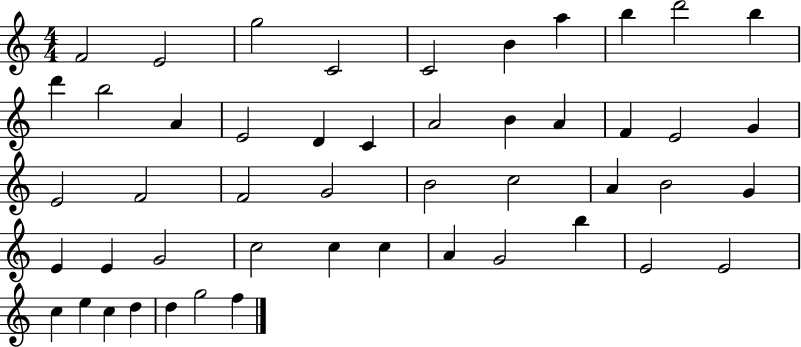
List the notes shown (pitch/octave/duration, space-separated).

F4/h E4/h G5/h C4/h C4/h B4/q A5/q B5/q D6/h B5/q D6/q B5/h A4/q E4/h D4/q C4/q A4/h B4/q A4/q F4/q E4/h G4/q E4/h F4/h F4/h G4/h B4/h C5/h A4/q B4/h G4/q E4/q E4/q G4/h C5/h C5/q C5/q A4/q G4/h B5/q E4/h E4/h C5/q E5/q C5/q D5/q D5/q G5/h F5/q